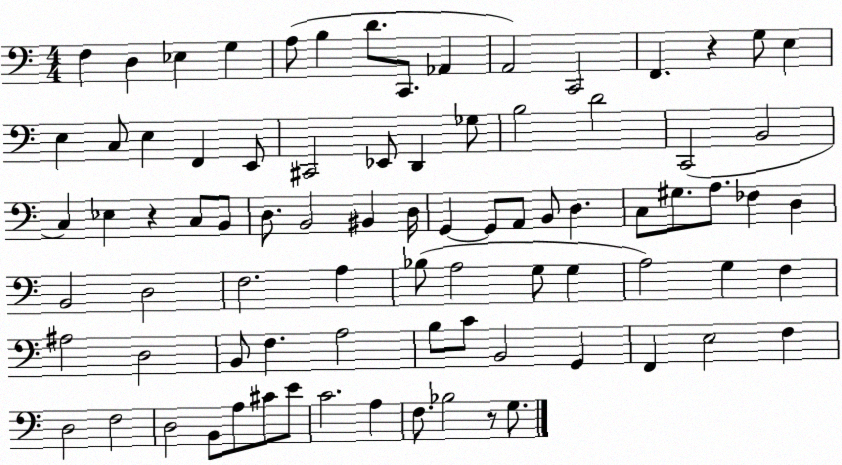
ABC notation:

X:1
T:
M:4/4
L:1/8
K:C clef=bass
F,2 D,2 _E,2 G,2 | (A, B,2 D3/2 C,,3/2 _A,,2 | A,,4) C,,4 | F,,3 z2 G, E,2 |
E,2 C, E,2 F,,2 E,, | ^C,,4 _E,, D,,2 _G, | B,4 D4 | (C,,4 B,,4 |
C,2) _E,2 z2 C, B,, | D,3/2 B,,4 ^B,,2 D,/2 | G,,2- G,, A,, B,, D,3 | C, ^G,3/2 A,3/2 _F,2 D,2 |
B,,4 D,4 | F,6 A,2 | (_B, A,4 G, G,2 | A,4) G,2 F,2 |
^A,4 D,4 | B,, F,3 A,4 | B, C B,,4 G,,2 | F,,2 E,4 F,2 |
D,4 F,4 | D,4 B,, A, ^C E | C6 A,2 | F,3/2 _B,4 z G,3/2 |]